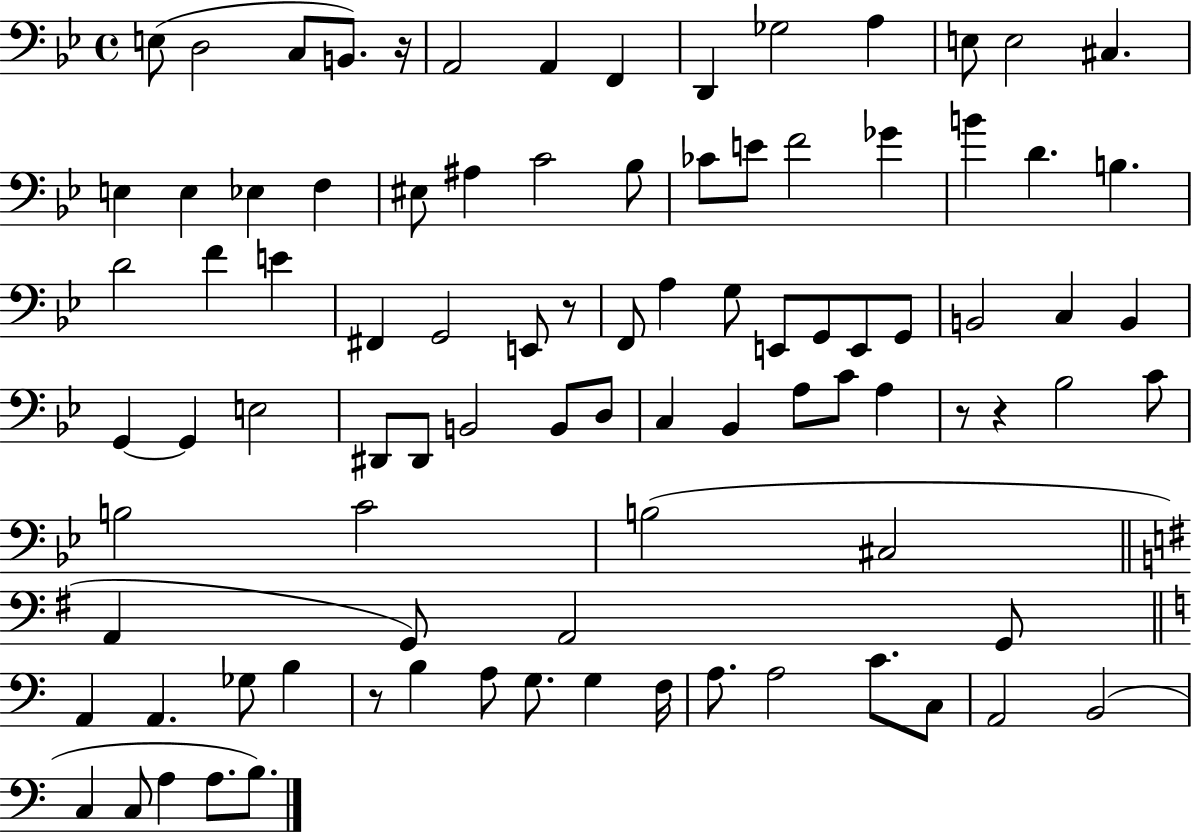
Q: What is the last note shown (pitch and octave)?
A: B3